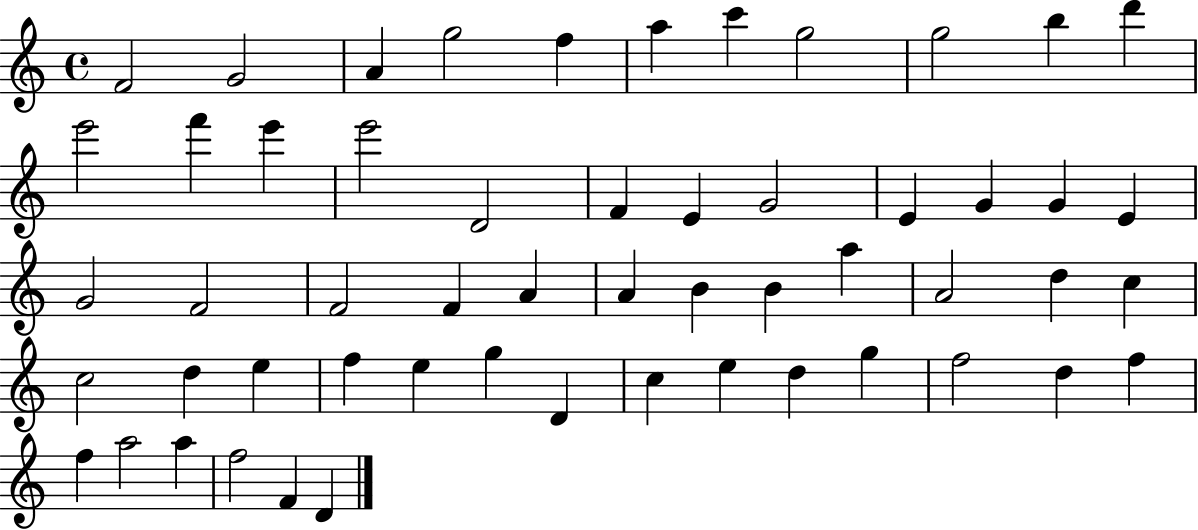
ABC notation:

X:1
T:
M:C
L:1/8
K:C
F4 G4 | A2 g4 f2 | a2 c'2 g4 | g4 b2 d'2 |
e'4 f'2 e'2 | e'4 D4 | F2 E2 G4 | E2 G2 G2 E2 |
G4 F4 | F4 F2 A2 | A2 B2 B2 a2 | A4 d2 c2 |
c4 d2 e2 | f2 e2 g2 D2 | c2 e2 d2 g2 | f4 d2 f2 |
f2 a4 a2 | f4 F2 D2 |]